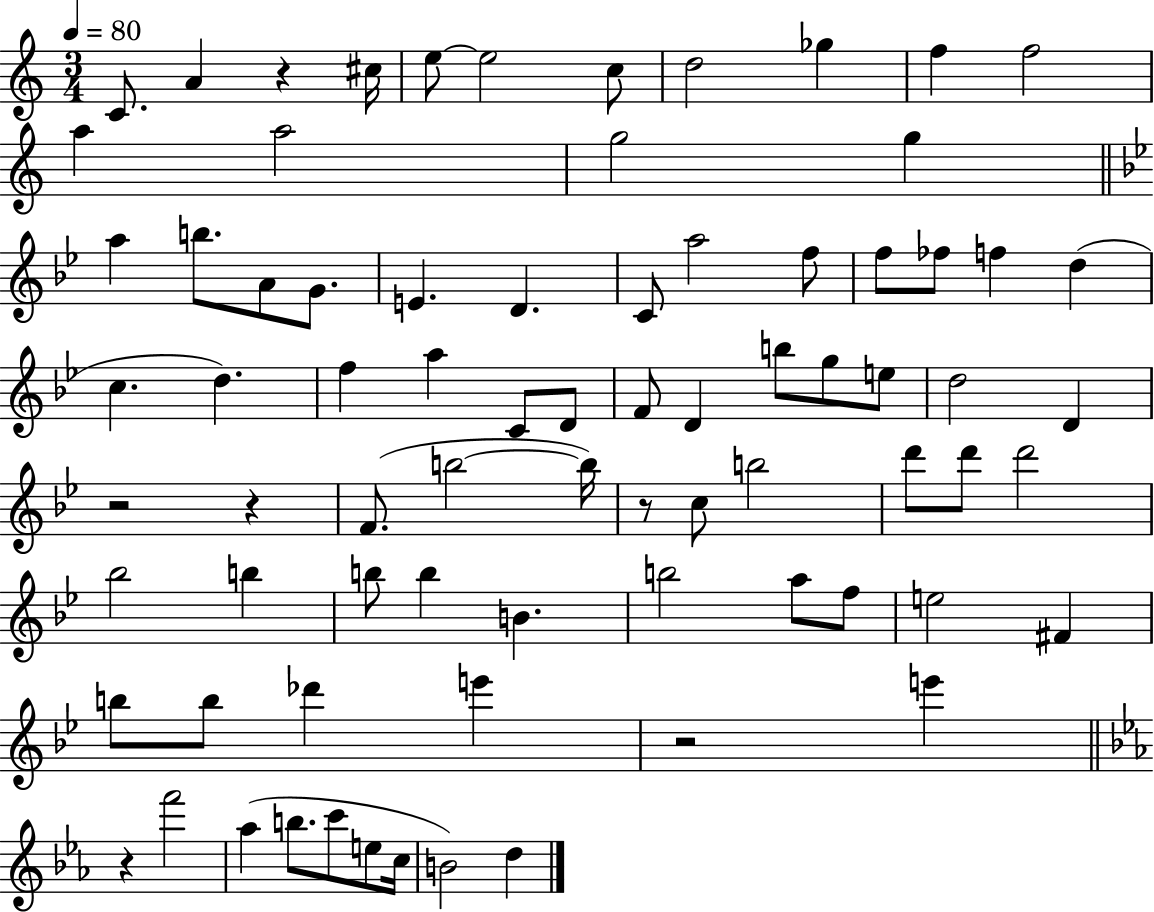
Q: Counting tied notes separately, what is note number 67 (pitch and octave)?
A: C6